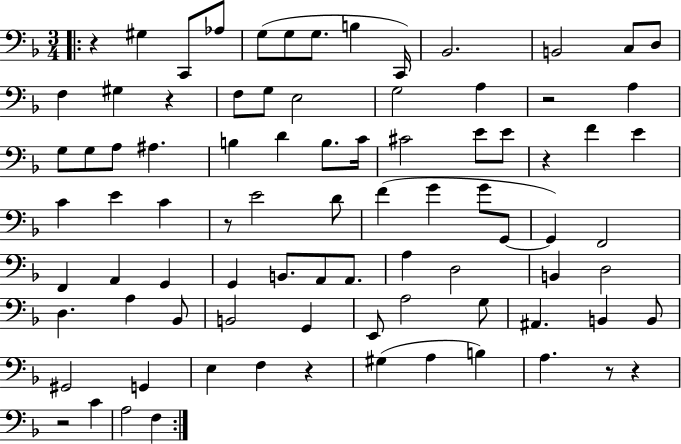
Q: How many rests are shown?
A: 9